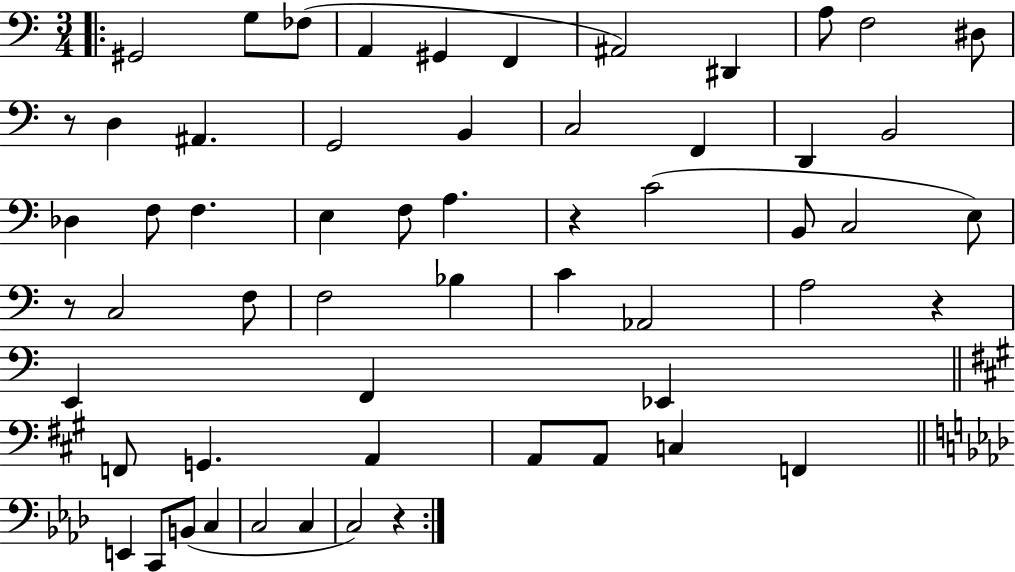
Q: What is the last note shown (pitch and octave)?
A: C3